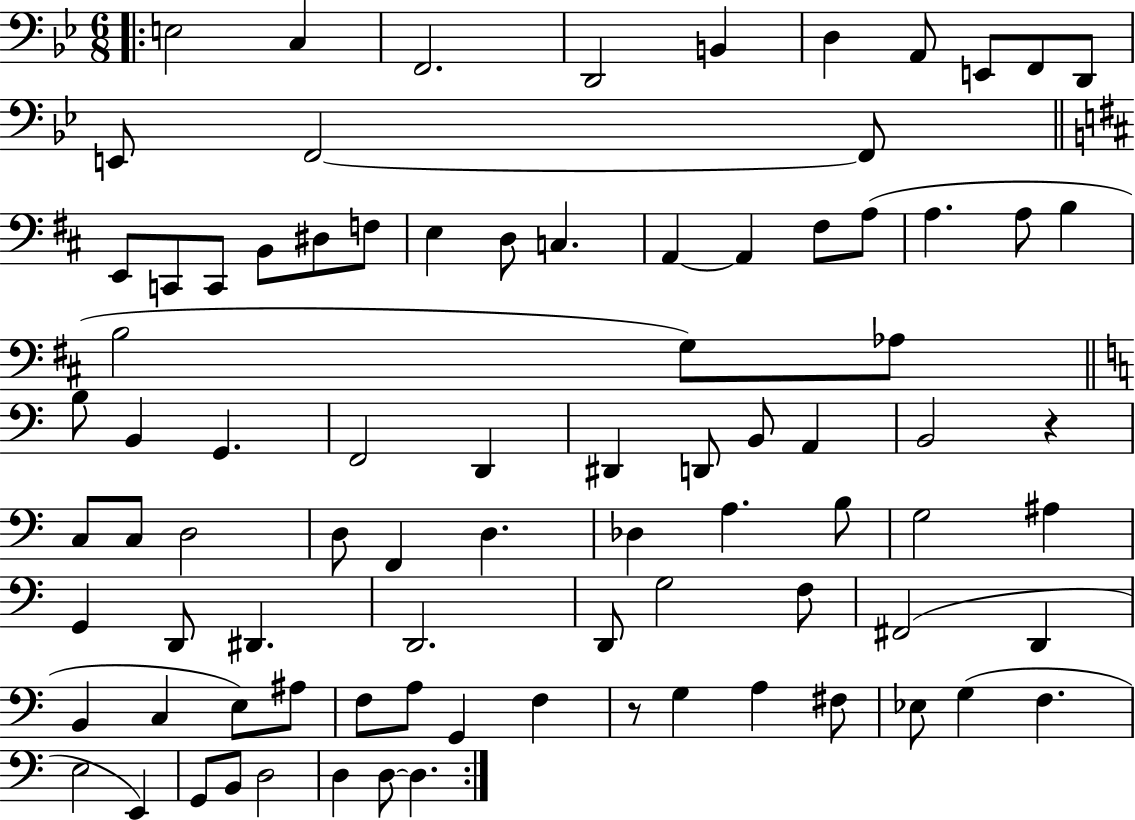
X:1
T:
M:6/8
L:1/8
K:Bb clef=bass
|: =E,4 C,2 | F,,6 | D,,4 =B,,2 | D,2 A,, =E,, F,, D,, |
=E,, F,,4- F,, ||
K:D clef=bass
E,, =C,, =C,, B,, ^D, =F, | E,2 D, =C,3 | A,,2- A,,2 F, (A, | A,3 A, B,2 |
B,4 G,) _A, ||
K:Am clef=bass
B, B,,2 G,,3 | F,,4 D,,2 | ^D,,2 =D,, B,, A,,2 | B,,4 z2 |
C, C, D,4 | D, F,,2 D,3 | _D,2 A,3 B, | G,4 ^A,2 |
G,,2 D,, ^D,,3 | D,,6 | D,, G,4 F, | (^F,,4 D,,2 |
B,,2 C,2 E,) ^A, | F, A, G,,2 F,2 | z G,2 A,2 ^F, | _E, (G,2 F,3 |
E,4 E,,2) | G,, B,, D,4 | D,2 D,- D,3 :|